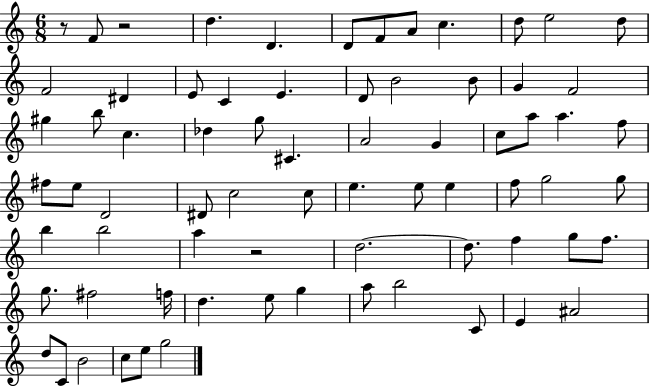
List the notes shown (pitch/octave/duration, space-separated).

R/e F4/e R/h D5/q. D4/q. D4/e F4/e A4/e C5/q. D5/e E5/h D5/e F4/h D#4/q E4/e C4/q E4/q. D4/e B4/h B4/e G4/q F4/h G#5/q B5/e C5/q. Db5/q G5/e C#4/q. A4/h G4/q C5/e A5/e A5/q. F5/e F#5/e E5/e D4/h D#4/e C5/h C5/e E5/q. E5/e E5/q F5/e G5/h G5/e B5/q B5/h A5/q R/h D5/h. D5/e. F5/q G5/e F5/e. G5/e. F#5/h F5/s D5/q. E5/e G5/q A5/e B5/h C4/e E4/q A#4/h D5/e C4/e B4/h C5/e E5/e G5/h